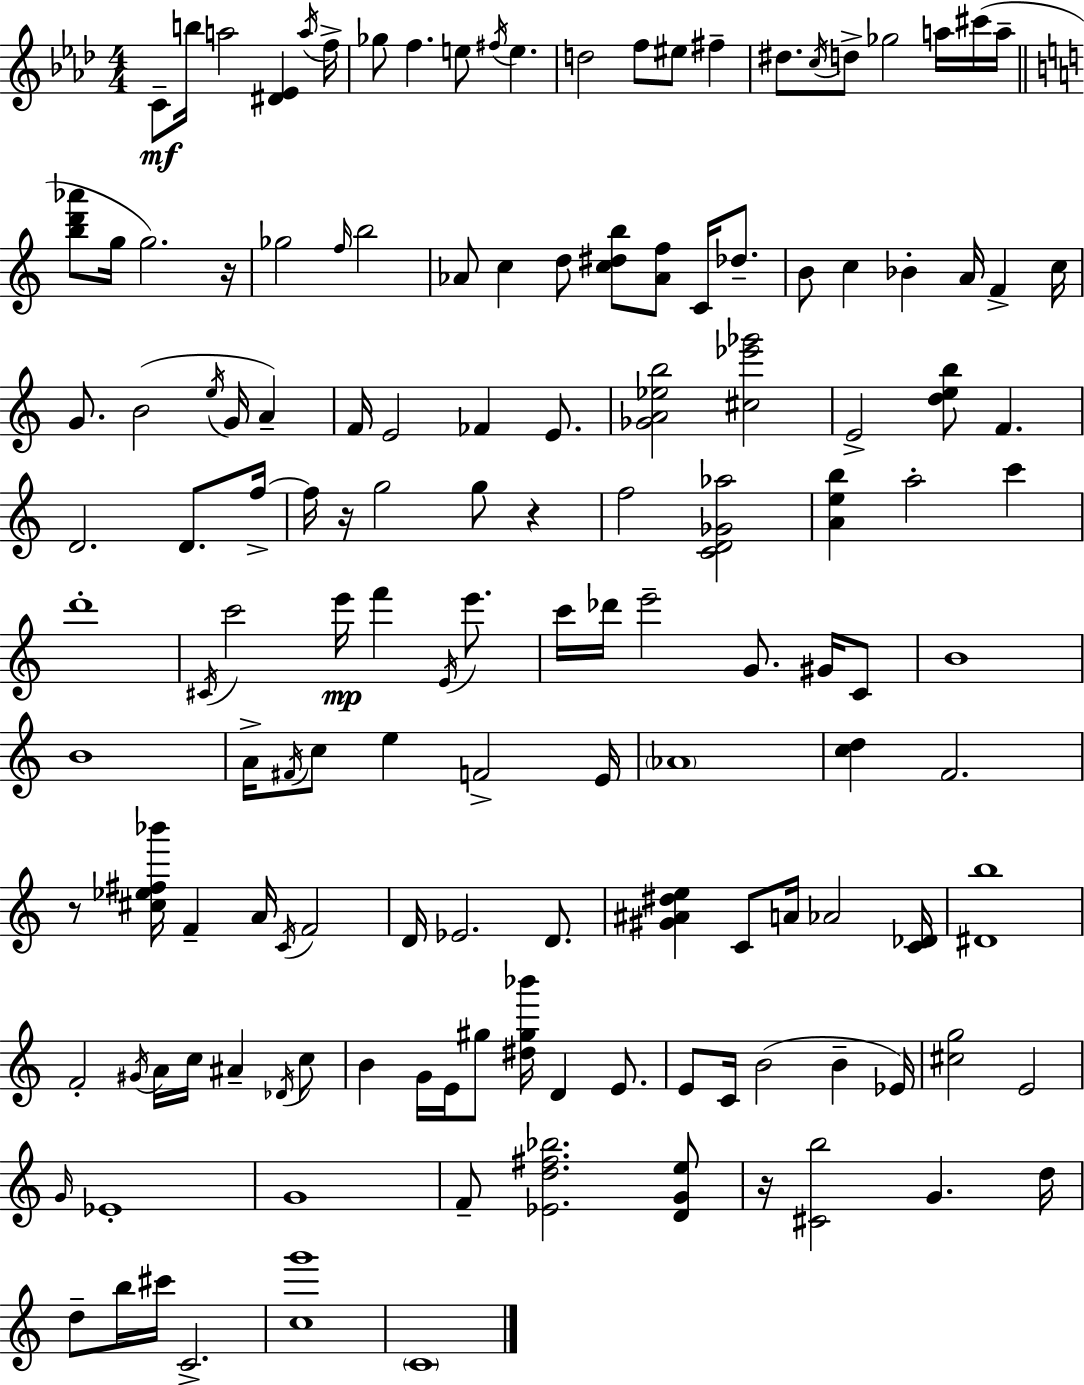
C4/e B5/s A5/h [D#4,Eb4]/q {A5/s} F5/s Gb5/e F5/q. E5/e {F#5/s} E5/q. D5/h F5/e E#5/e F#5/q D#5/e. {C5/s} D5/e Gb5/h A5/s C#6/s A5/s [B5,D6,Ab6]/e G5/s G5/h. R/s Gb5/h {F5/s} B5/h Ab4/e C5/q D5/e [C5,D#5,B5]/e [Ab4,F5]/e C4/s Db5/e. B4/e C5/q Bb4/q A4/s F4/q C5/s G4/e. B4/h {E5/s} G4/s A4/q F4/s E4/h Fb4/q E4/e. [Gb4,A4,Eb5,B5]/h [C#5,Eb6,Gb6]/h E4/h [D5,E5,B5]/e F4/q. D4/h. D4/e. F5/s F5/s R/s G5/h G5/e R/q F5/h [C4,D4,Gb4,Ab5]/h [A4,E5,B5]/q A5/h C6/q D6/w {C#4/s} C6/h E6/s F6/q {E4/s} E6/e. C6/s Db6/s E6/h G4/e. G#4/s C4/e B4/w B4/w A4/s {F#4/s} C5/e E5/q F4/h E4/s Ab4/w [C5,D5]/q F4/h. R/e [C#5,Eb5,F#5,Bb6]/s F4/q A4/s {C4/s} F4/h D4/s Eb4/h. D4/e. [G#4,A#4,D#5,E5]/q C4/e A4/s Ab4/h [C4,Db4]/s [D#4,B5]/w F4/h {G#4/s} A4/s C5/s A#4/q {Db4/s} C5/e B4/q G4/s E4/s G#5/e [D#5,G#5,Bb6]/s D4/q E4/e. E4/e C4/s B4/h B4/q Eb4/s [C#5,G5]/h E4/h {G4/s} Eb4/w G4/w F4/e [Eb4,D5,F#5,Bb5]/h. [D4,G4,E5]/e R/s [C#4,B5]/h G4/q. D5/s D5/e B5/s C#6/s C4/h. [C5,G6]/w C4/w